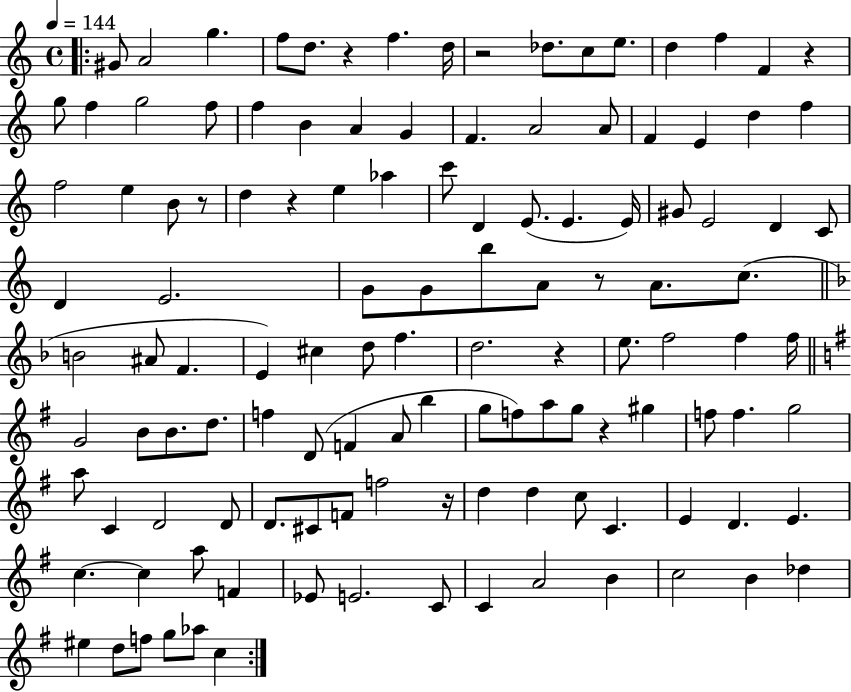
{
  \clef treble
  \time 4/4
  \defaultTimeSignature
  \key c \major
  \tempo 4 = 144
  \repeat volta 2 { \bar ".|:" gis'8 a'2 g''4. | f''8 d''8. r4 f''4. d''16 | r2 des''8. c''8 e''8. | d''4 f''4 f'4 r4 | \break g''8 f''4 g''2 f''8 | f''4 b'4 a'4 g'4 | f'4. a'2 a'8 | f'4 e'4 d''4 f''4 | \break f''2 e''4 b'8 r8 | d''4 r4 e''4 aes''4 | c'''8 d'4 e'8.( e'4. e'16) | gis'8 e'2 d'4 c'8 | \break d'4 e'2. | g'8 g'8 b''8 a'8 r8 a'8. c''8.( | \bar "||" \break \key f \major b'2 ais'8 f'4. | e'4) cis''4 d''8 f''4. | d''2. r4 | e''8. f''2 f''4 f''16 | \break \bar "||" \break \key g \major g'2 b'8 b'8. d''8. | f''4 d'8( f'4 a'8 b''4 | g''8 f''8) a''8 g''8 r4 gis''4 | f''8 f''4. g''2 | \break a''8 c'4 d'2 d'8 | d'8. cis'8 f'8 f''2 r16 | d''4 d''4 c''8 c'4. | e'4 d'4. e'4. | \break c''4.~ c''4 a''8 f'4 | ees'8 e'2. c'8 | c'4 a'2 b'4 | c''2 b'4 des''4 | \break eis''4 d''8 f''8 g''8 aes''8 c''4 | }
}